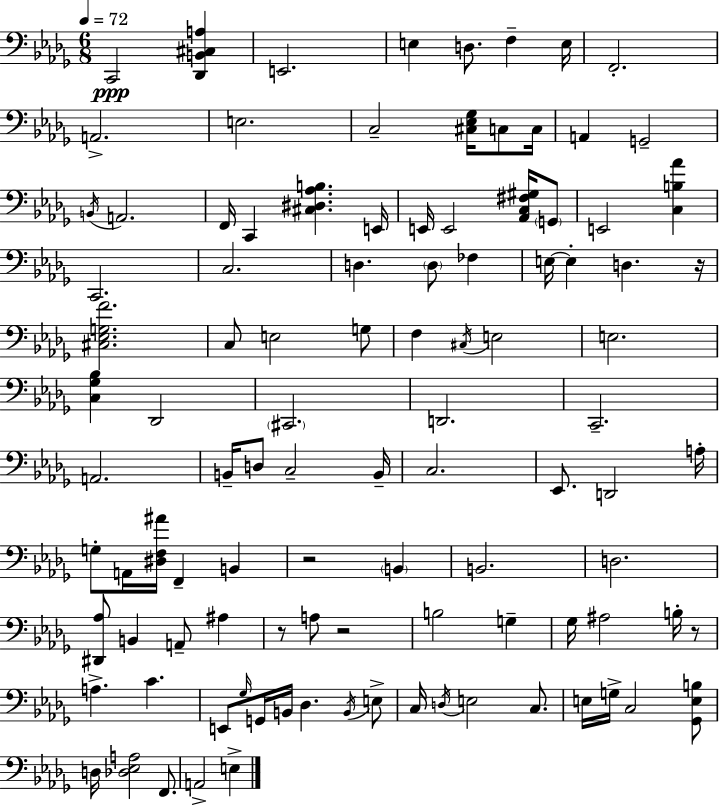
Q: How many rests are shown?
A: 5